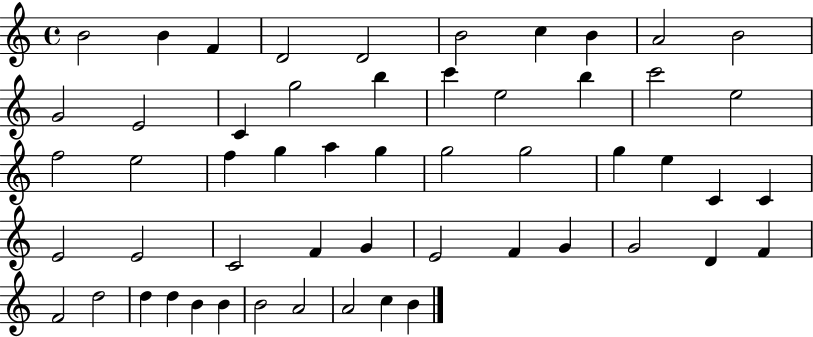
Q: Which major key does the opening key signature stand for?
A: C major